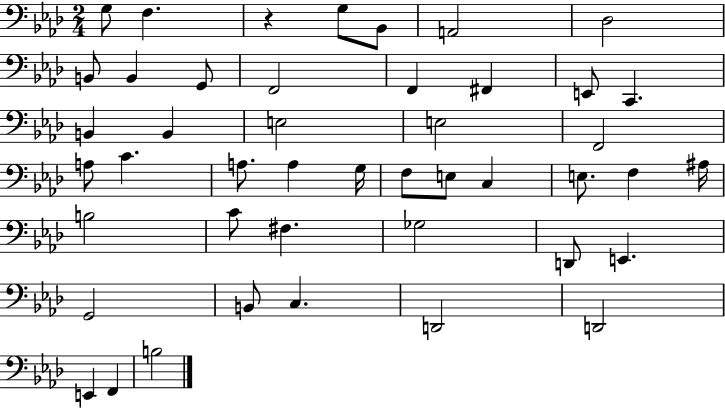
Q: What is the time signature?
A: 2/4